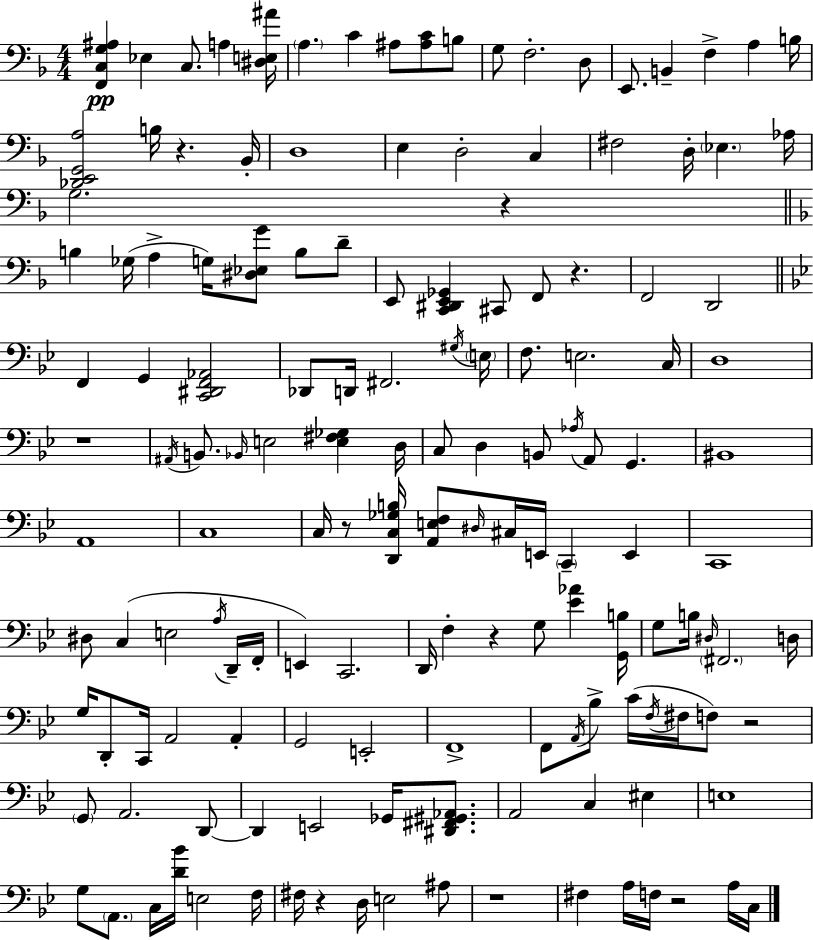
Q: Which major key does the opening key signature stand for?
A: F major